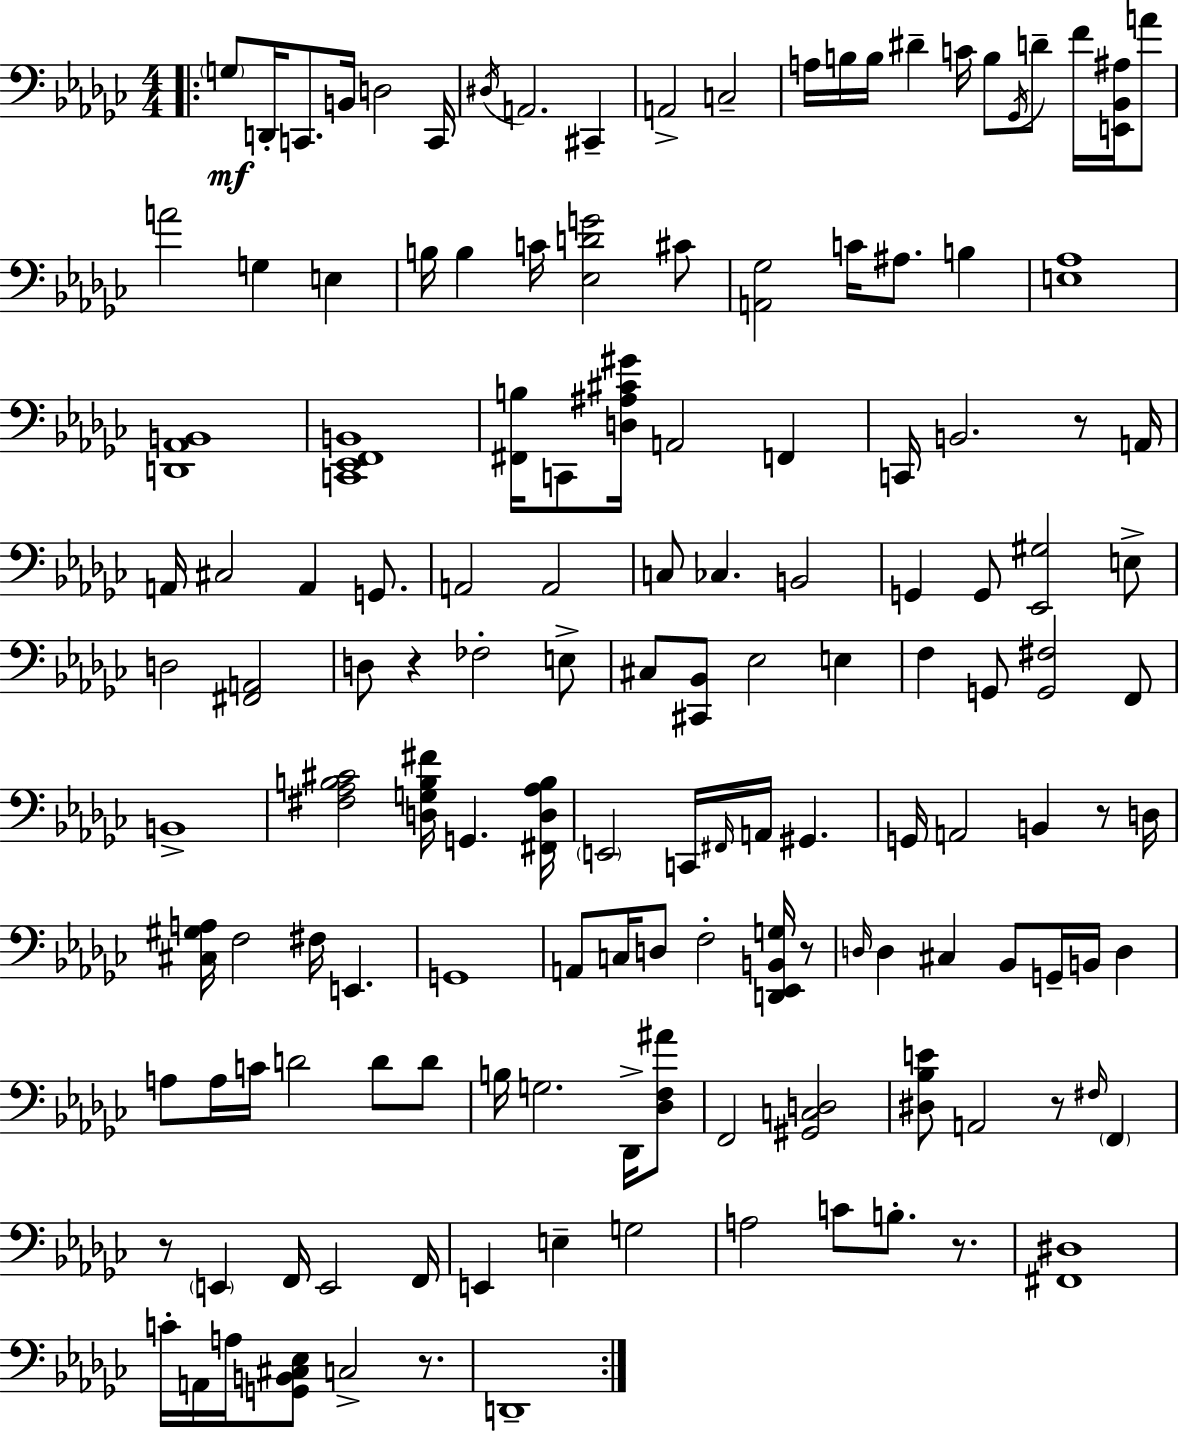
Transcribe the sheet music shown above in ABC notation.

X:1
T:
M:4/4
L:1/8
K:Ebm clef=bass
|: !mf!=G, .=D,,/2 =C,,3/2 =B,,/2 =D,4 =C,,/2 | {/^D,/2} =A,,6 !tenuto!^C,,2 | !accent!=A,,4 !tenuto!=C,4 | =A,/2 =B,/2 =B,/2 !tenuto!^D2 =C/2 =B, {/G,,/2} !tenuto!=D F/2 [=E,,_B,,^A,]/2 =A |
=A4 =G,2 =E,2 | =B,/2 =B,2 =C/2 [E,=D=G]4 ^C | [=A,,G,]4 =C/2 ^A,3/2 =B,2 | [=E,A,]8 |
[=D,,A,,=B,,]8 | [=C,,E,,F,,=B,,]8 | [^F,,=B,]/2 =C,, [=D,^A,^C^G]/2 =A,,4 =F,,2 | =C,,/2 =B,,6 z =A,,/2 |
=A,,/2 ^C,4 =A,,2 =G,,3/2 | =A,,4 =A,,4 | =C, _C,3 =B,,4 | =G,,2 =G,, [E,,^G,]4 !accent!=E, |
=D,4 [^F,,=A,,]4 | =D, z2 ._F,4 !accent!=E, | ^C, [^C,,B,,] E,4 =E,2 | F,2 =G,, [=G,,^F,]4 =F,, |
!accent!=B,,8 | [^F,A,=B,^C]4 [=D,=G,=B,^F]/2 =G,,3 [^F,,=D,A,=B,]/2 | =E,,4 =C,,/2 {^F,,/2} =A,,/2 ^G,,3 | =G,,/2 =A,,4 =B,,2 z =D,/2 |
[^C,^G,=A,]/2 F,4 ^F,/2 =E,,3 | =G,,8 | =A,, =C,/2 =D, .F,4 [=D,,E,,=B,,=G,]/2 z | {=D,/2} =D,2 ^C,2 B,, !tenuto!=G,,/2 =B,,/2 =D,2 |
=A, =A,/2 =C/2 =D4 =D =D | =B,/2 =G,6 !accent!D,,/2 [D,F,^A] | F,,4 [^G,,=C,=D,]4 | [^D,B,=E] =A,,4 z {^F,/2} =F,,2 |
z =E,,2 F,,/2 =E,,4 F,,/2 | =E,,2 !tenuto!=E,2 =G,4 | =A,4 =C .=B,3/2 z3/2 | [^F,,^D,]8 |
.=C/2 =A,,/2 =A,/2 [=G,,=B,,^C,E,] !accent!=C,4 z3/2 | !tenuto!=D,,8 :|